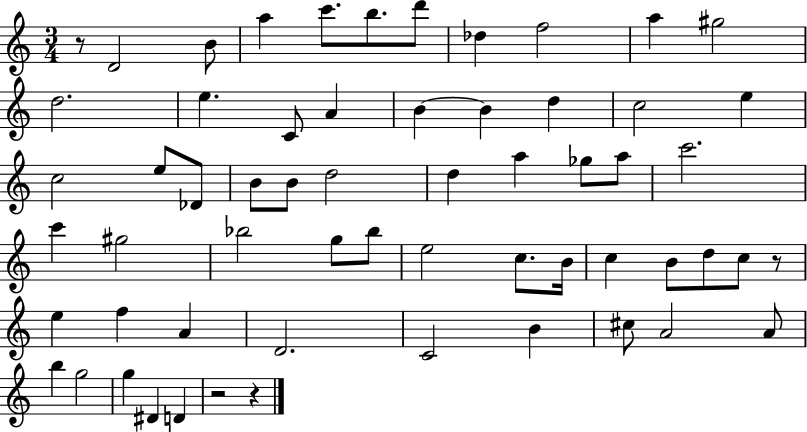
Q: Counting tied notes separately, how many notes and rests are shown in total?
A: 60